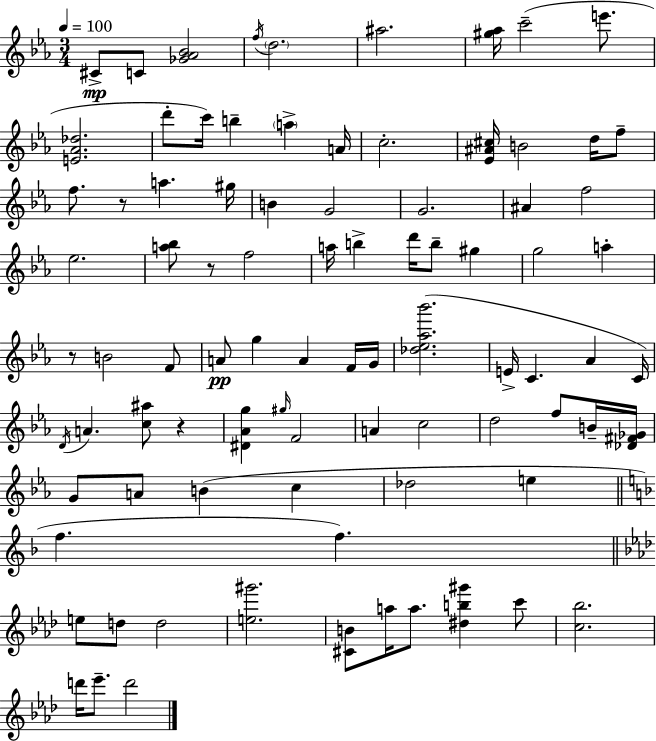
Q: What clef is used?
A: treble